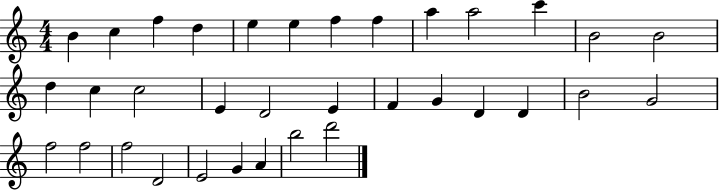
{
  \clef treble
  \numericTimeSignature
  \time 4/4
  \key c \major
  b'4 c''4 f''4 d''4 | e''4 e''4 f''4 f''4 | a''4 a''2 c'''4 | b'2 b'2 | \break d''4 c''4 c''2 | e'4 d'2 e'4 | f'4 g'4 d'4 d'4 | b'2 g'2 | \break f''2 f''2 | f''2 d'2 | e'2 g'4 a'4 | b''2 d'''2 | \break \bar "|."
}